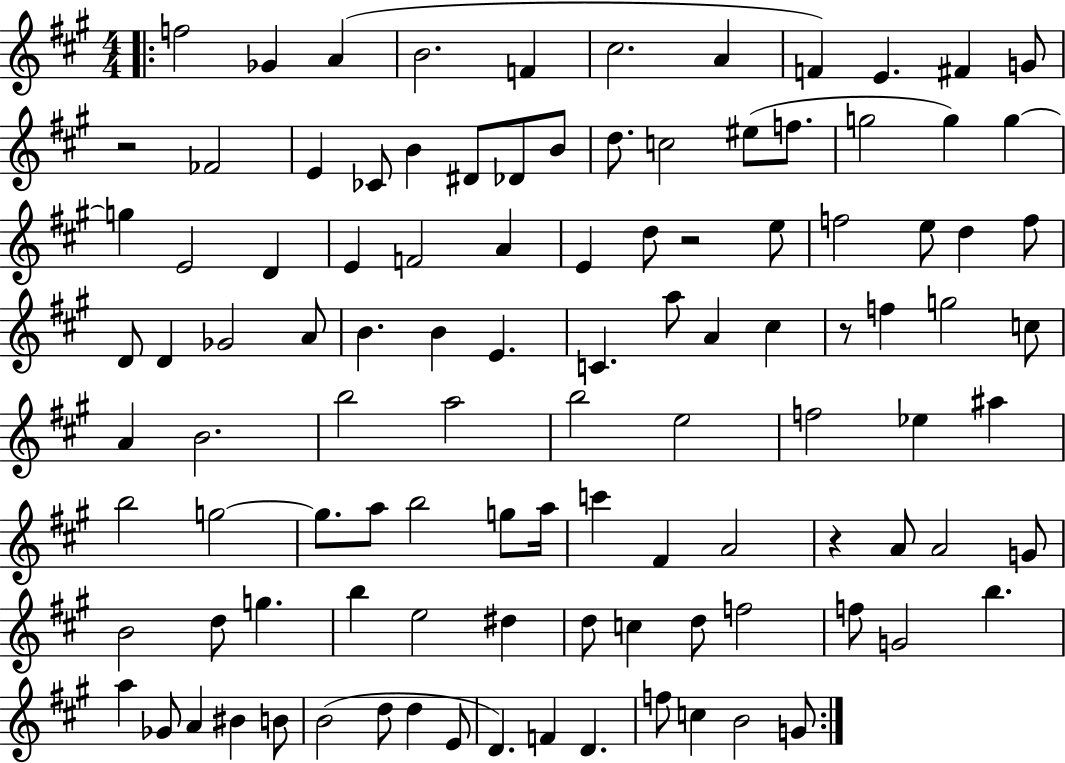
F5/h Gb4/q A4/q B4/h. F4/q C#5/h. A4/q F4/q E4/q. F#4/q G4/e R/h Fb4/h E4/q Cb4/e B4/q D#4/e Db4/e B4/e D5/e. C5/h E#5/e F5/e. G5/h G5/q G5/q G5/q E4/h D4/q E4/q F4/h A4/q E4/q D5/e R/h E5/e F5/h E5/e D5/q F5/e D4/e D4/q Gb4/h A4/e B4/q. B4/q E4/q. C4/q. A5/e A4/q C#5/q R/e F5/q G5/h C5/e A4/q B4/h. B5/h A5/h B5/h E5/h F5/h Eb5/q A#5/q B5/h G5/h G5/e. A5/e B5/h G5/e A5/s C6/q F#4/q A4/h R/q A4/e A4/h G4/e B4/h D5/e G5/q. B5/q E5/h D#5/q D5/e C5/q D5/e F5/h F5/e G4/h B5/q. A5/q Gb4/e A4/q B#4/q B4/e B4/h D5/e D5/q E4/e D4/q. F4/q D4/q. F5/e C5/q B4/h G4/e